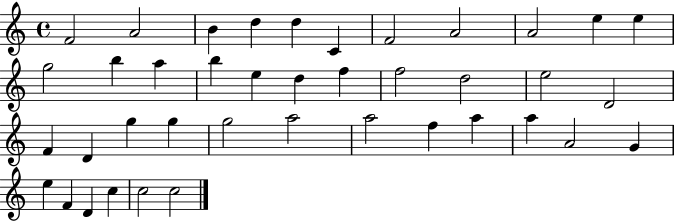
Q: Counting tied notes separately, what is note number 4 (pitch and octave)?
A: D5